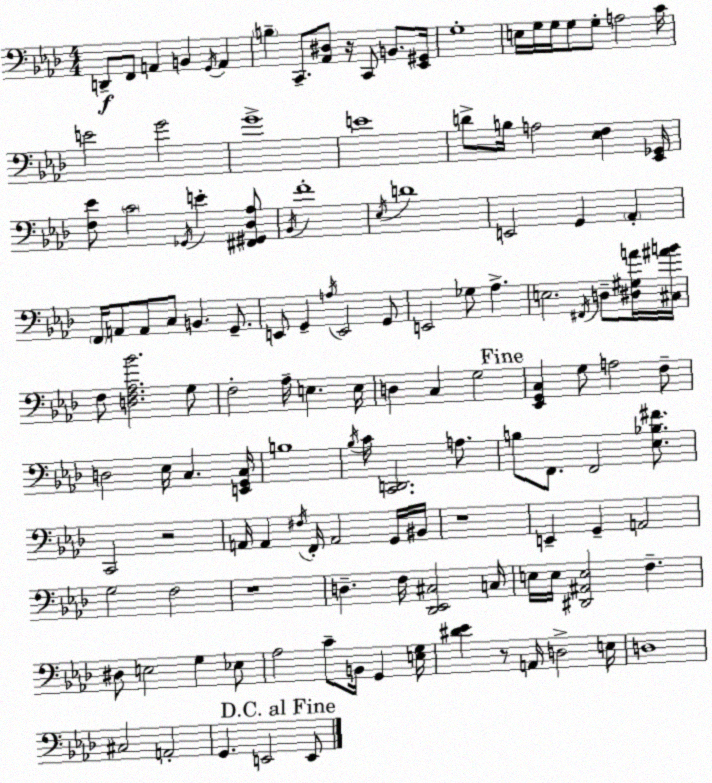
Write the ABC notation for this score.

X:1
T:
M:4/4
L:1/8
K:Fm clef=bass
!f!!tenuto!=D,, F,, =A,,2 =B,,2 {/G,,/2} =A,,2 | !tenuto!=B,2 !tenuto!C,,3/2 [A,,^D,] z/2 C,, =B,,3/2 [E,,^G,,]/2 | .G,8 | =E,/2 G,/2 G,/2 G, .G, =A,4 C/2 |
=E4 G4 | !accent!G8 | =E8 | !accent!=D =B,/2 =A,4 [E,F,]2 [E,,_G,,]/2 |
[F,E] C4 {/_G,,/2} .=E2 [^F,,^G,,D,A,] | {/B,,/2} .F8 | {/E,/2} =D8 | =E,,4 G,,2 .A,,2 |
F,,/2 =A,, =A,, C, =B,,3 !tenuto!G,,3/2 | =E,, !tenuto!G,,2 {/=A,/2} =E,,4 G,, | =E,,4 _G, !accent!A,3 | =E,6 {/^F,,/2} !tenuto!=D, [^D,^G,=A]/2 [^C,^A=B]/2 |
F, [=D,F,A,B]6 G, | .F,4 !tenuto!A,/2 =E,3 =E,/2 | =D,2 C,2 G,4 "^Fine"| [E,,G,,C,]2 G, =A,4 !tenuto!F, |
=D,4 E,/2 C,3 [=E,,G,,C,]/2 | =B,8 | {/B,/2} C/2 [C,,=D,,]6 =A,3/2 | =B, F,,3/2 F,,4 [E,_B,^F]3/2 |
C,,4 z4 | =A,,/2 =A,,2 {/^F,/2} .=F,,/2 =A,,4 G,,/2 ^B,,/2 | z8 | !tenuto!=E,,2 !tenuto!G,,2 =A,,4 |
G,4 F,4 | z8 | !tenuto!=D,3 F,/2 [_D,,E,,^C,]4 =C,/2 | =E,/2 =E,/2 [^D,,^A,,=E,]4 !tenuto!F,3 |
^D, =E,4 G,2 _E, | A,4 !tenuto!C =B,,/2 G,,2 [=E,G,]/2 | [^DE]2 z =A,,/2 !accent!=D,4 =E,/2 | =D,8 |
^C,4 .=A,,4 | G,,3 =E,,4 =E,, "^D.C. al Fine"|]